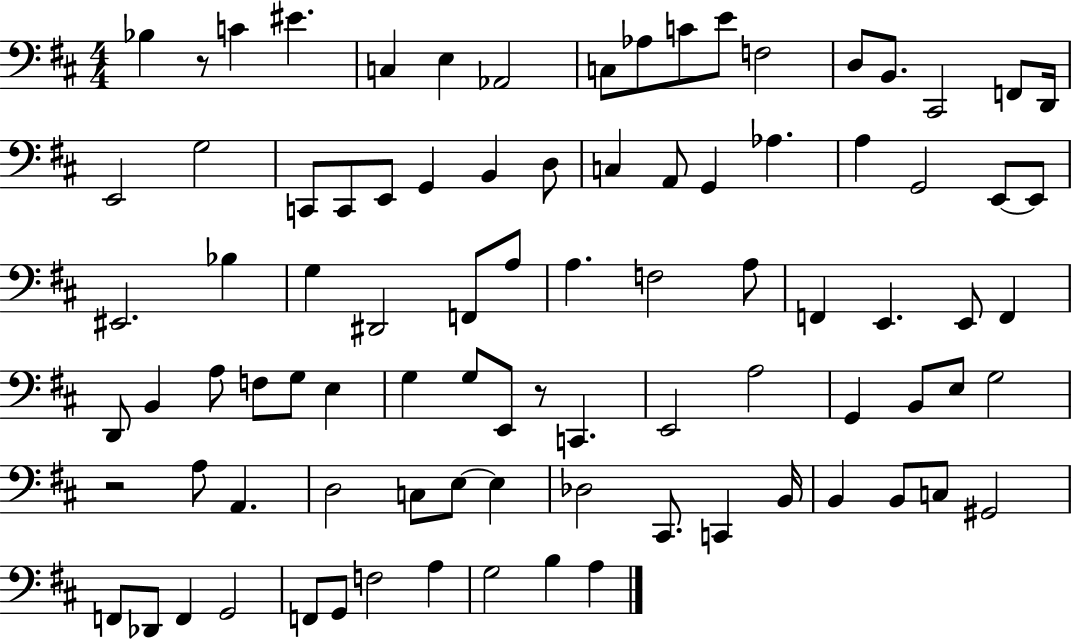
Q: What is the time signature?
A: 4/4